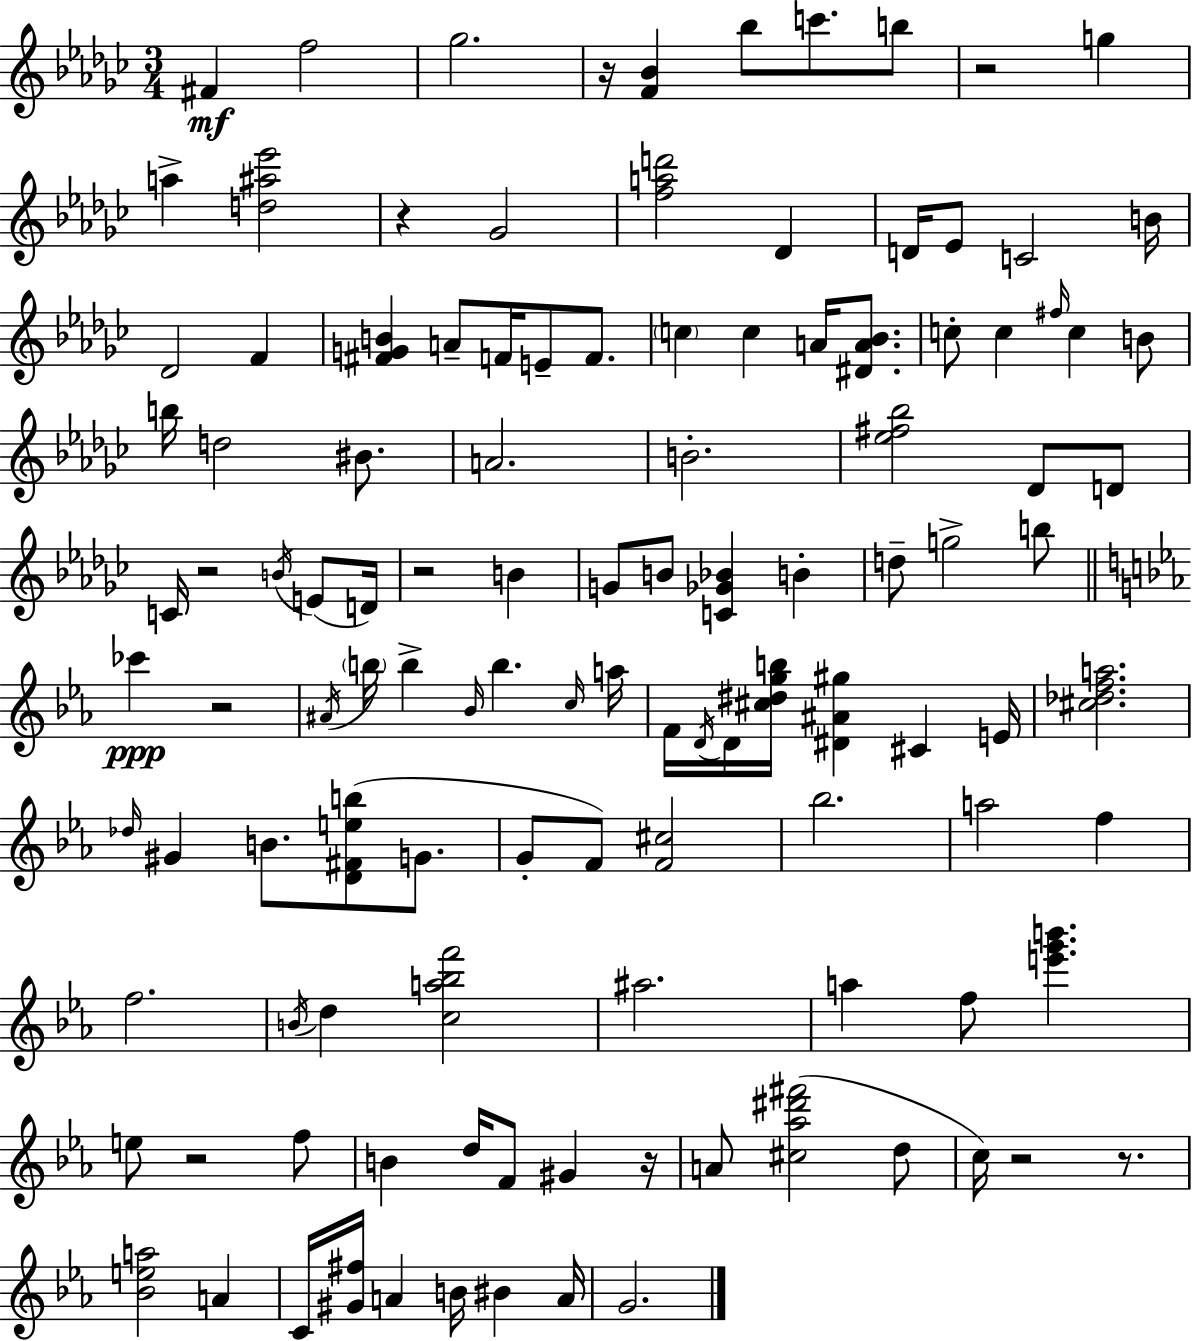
F#4/q F5/h Gb5/h. R/s [F4,Bb4]/q Bb5/e C6/e. B5/e R/h G5/q A5/q [D5,A#5,Eb6]/h R/q Gb4/h [F5,A5,D6]/h Db4/q D4/s Eb4/e C4/h B4/s Db4/h F4/q [F#4,G4,B4]/q A4/e F4/s E4/e F4/e. C5/q C5/q A4/s [D#4,A4,Bb4]/e. C5/e C5/q {F#5/s} C5/q B4/e B5/s D5/h B#4/e. A4/h. B4/h. [Eb5,F#5,Bb5]/h Db4/e D4/e C4/s R/h {B4/s} E4/e D4/s R/h B4/q G4/e B4/e [C4,Gb4,Bb4]/q B4/q D5/e G5/h B5/e Cb6/q R/h {A#4/s} B5/s B5/q {Bb4/s} B5/q. {C5/s} A5/s F4/s {D4/s} D4/s [C#5,D#5,G5,B5]/s [D#4,A#4,G#5]/q C#4/q E4/s [C#5,Db5,F5,A5]/h. {Db5/s} G#4/q B4/e. [D4,F#4,E5,B5]/e G4/e. G4/e F4/e [F4,C#5]/h Bb5/h. A5/h F5/q F5/h. {B4/s} D5/q [C5,A5,Bb5,F6]/h A#5/h. A5/q F5/e [E6,G6,B6]/q. E5/e R/h F5/e B4/q D5/s F4/e G#4/q R/s A4/e [C#5,Ab5,D#6,F#6]/h D5/e C5/s R/h R/e. [Bb4,E5,A5]/h A4/q C4/s [G#4,F#5]/s A4/q B4/s B#4/q A4/s G4/h.